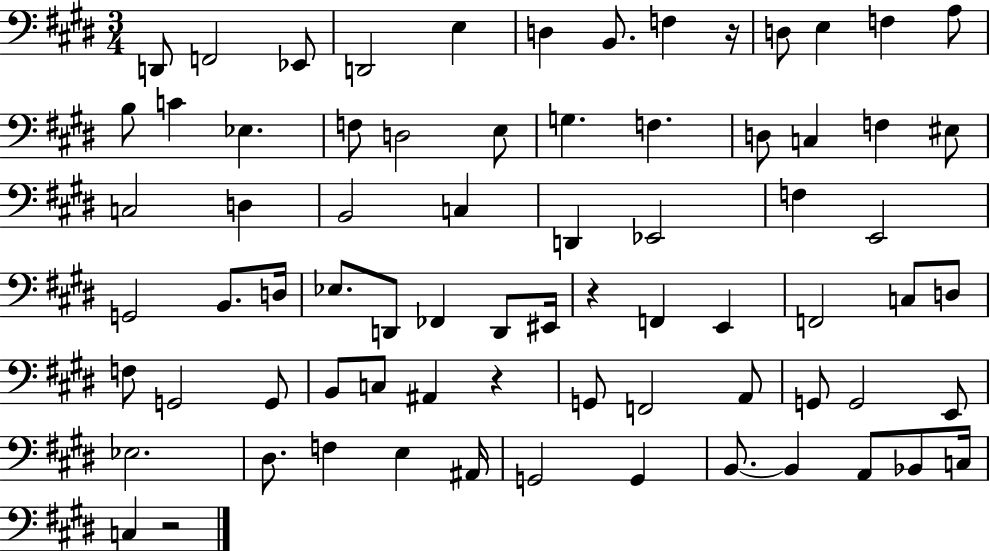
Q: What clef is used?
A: bass